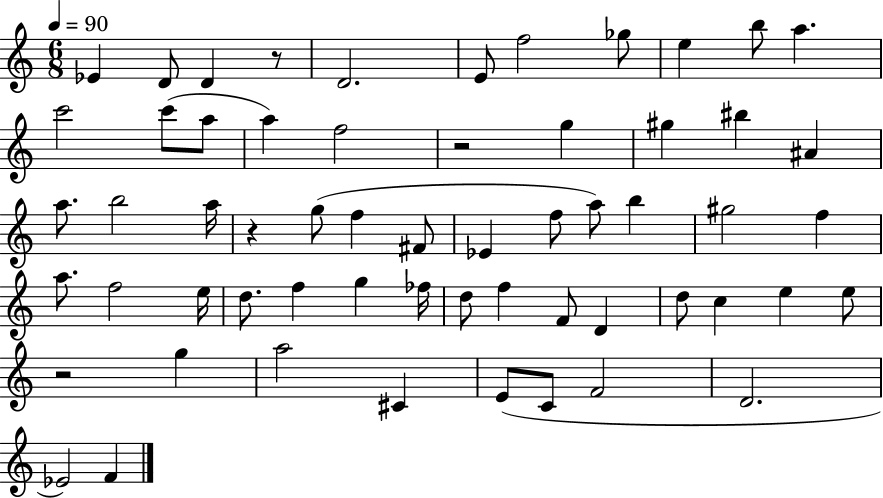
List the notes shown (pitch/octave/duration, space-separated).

Eb4/q D4/e D4/q R/e D4/h. E4/e F5/h Gb5/e E5/q B5/e A5/q. C6/h C6/e A5/e A5/q F5/h R/h G5/q G#5/q B#5/q A#4/q A5/e. B5/h A5/s R/q G5/e F5/q F#4/e Eb4/q F5/e A5/e B5/q G#5/h F5/q A5/e. F5/h E5/s D5/e. F5/q G5/q Fb5/s D5/e F5/q F4/e D4/q D5/e C5/q E5/q E5/e R/h G5/q A5/h C#4/q E4/e C4/e F4/h D4/h. Eb4/h F4/q